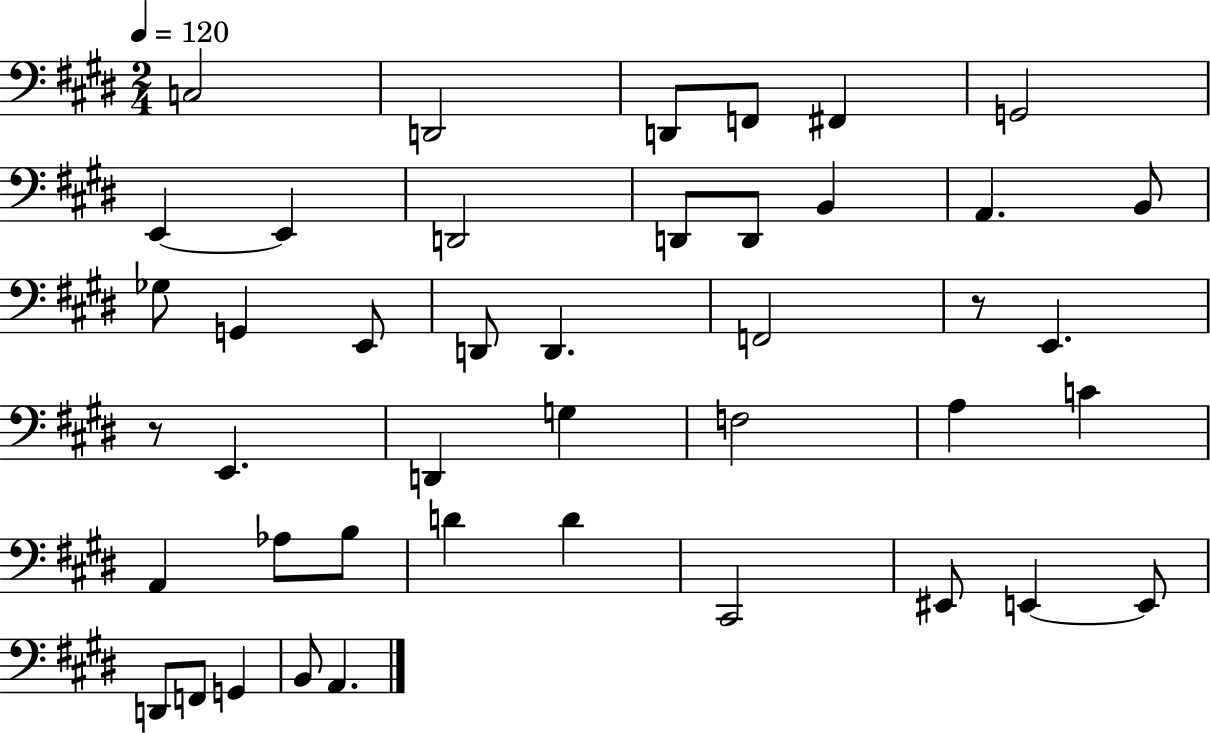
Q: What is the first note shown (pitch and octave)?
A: C3